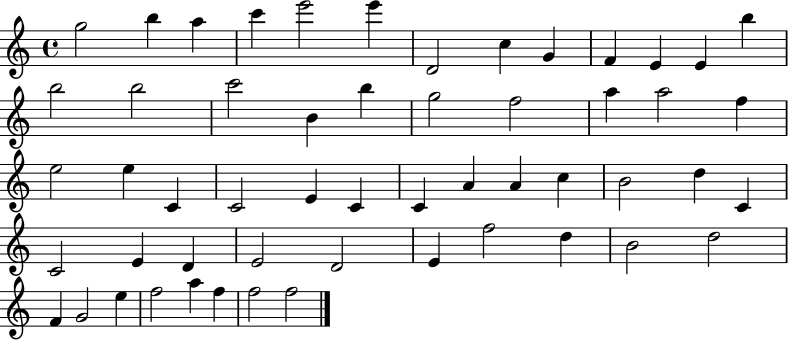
{
  \clef treble
  \time 4/4
  \defaultTimeSignature
  \key c \major
  g''2 b''4 a''4 | c'''4 e'''2 e'''4 | d'2 c''4 g'4 | f'4 e'4 e'4 b''4 | \break b''2 b''2 | c'''2 b'4 b''4 | g''2 f''2 | a''4 a''2 f''4 | \break e''2 e''4 c'4 | c'2 e'4 c'4 | c'4 a'4 a'4 c''4 | b'2 d''4 c'4 | \break c'2 e'4 d'4 | e'2 d'2 | e'4 f''2 d''4 | b'2 d''2 | \break f'4 g'2 e''4 | f''2 a''4 f''4 | f''2 f''2 | \bar "|."
}